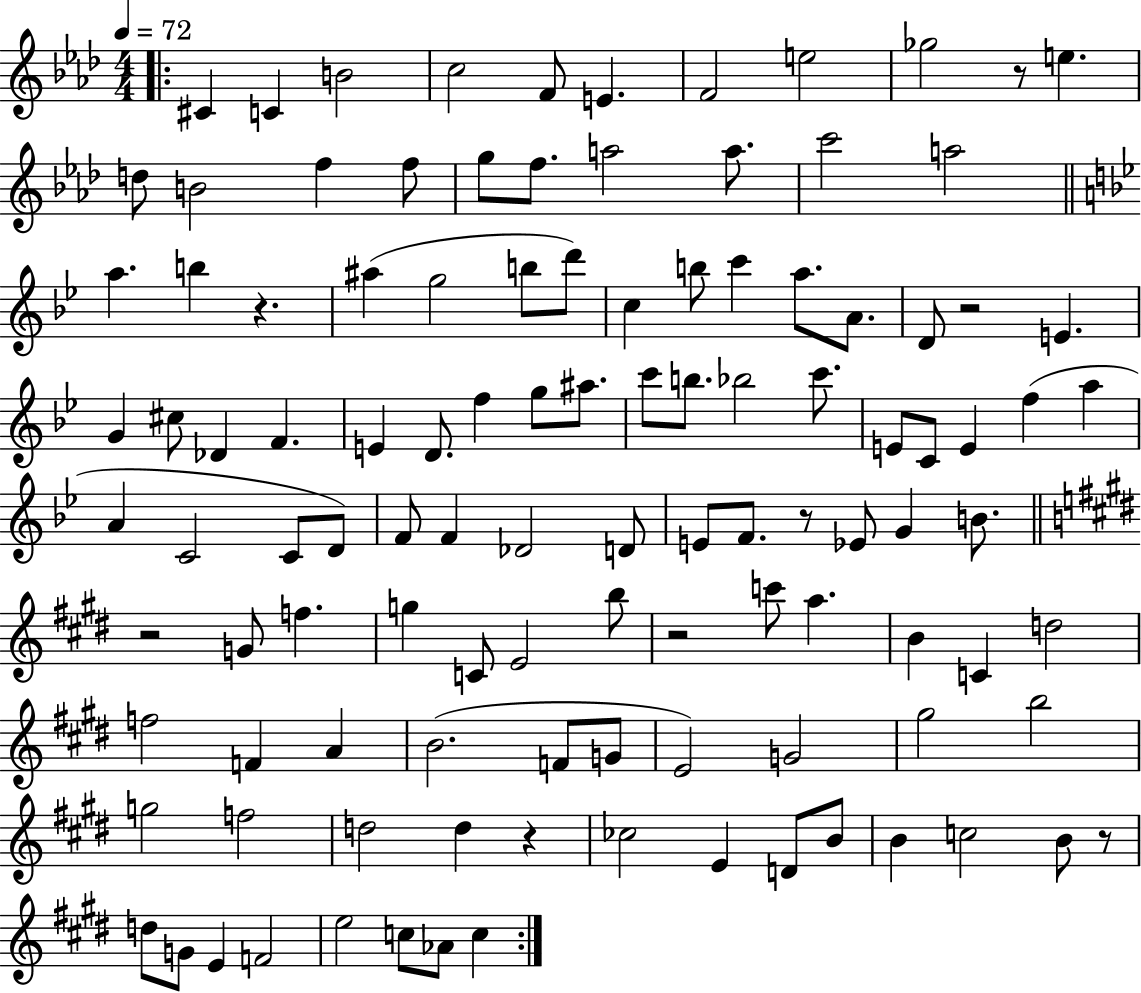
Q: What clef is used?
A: treble